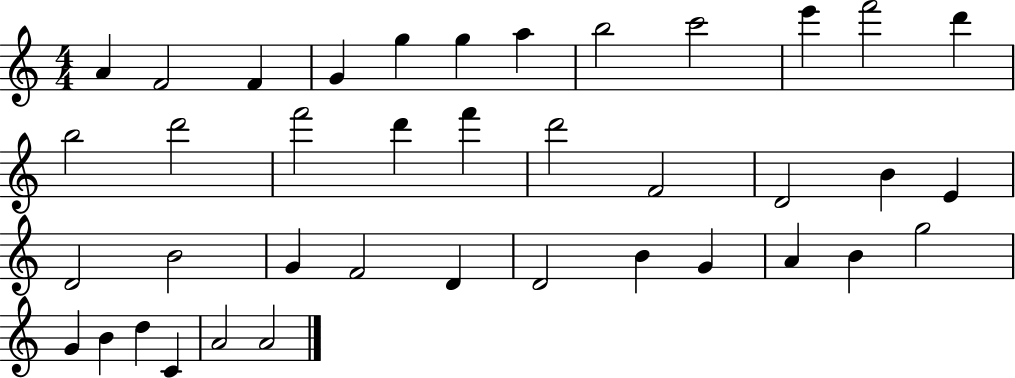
X:1
T:
M:4/4
L:1/8
K:C
A2 F4 F2 | G2 g2 g2 a2 | b4 c'4 | e'2 f'4 d'2 |
b4 d'4 | f'4 d'2 f'2 | d'4 F4 | D4 B2 E2 |
D4 B4 | G2 F4 D2 | D4 B2 G2 | A2 B2 g4 |
G2 B2 d2 C2 | A4 A4 |]